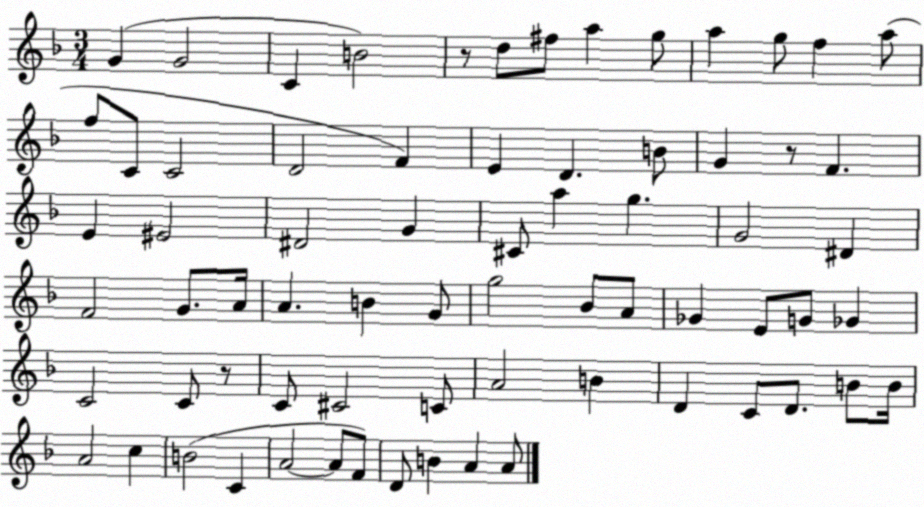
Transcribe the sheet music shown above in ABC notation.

X:1
T:
M:3/4
L:1/8
K:F
(G2 G4 | C2 =B4) | z d ^f a2 g | a2 g f2 (a |
f C C4 | D4 F2) | E2 D3 =B | G2 z F3 |
E2 ^E4 | ^D4 G2 | ^C a2 g3 | G4 ^D2 |
F4 G3/2 A/2 | A3 =B2 G | g4 B A | _G2 E =G _G2 |
C4 C z | C ^C4 =C | A4 =B2 | D2 C D3/2 =B =B/2 |
A4 c2 | (=B4 C2 | A4- A F) | D =B2 A2 A |]